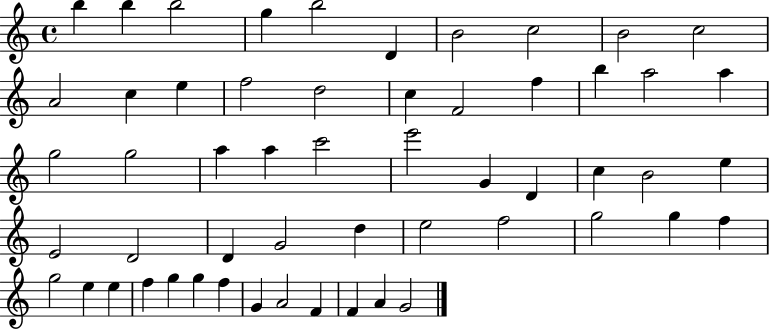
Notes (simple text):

B5/q B5/q B5/h G5/q B5/h D4/q B4/h C5/h B4/h C5/h A4/h C5/q E5/q F5/h D5/h C5/q F4/h F5/q B5/q A5/h A5/q G5/h G5/h A5/q A5/q C6/h E6/h G4/q D4/q C5/q B4/h E5/q E4/h D4/h D4/q G4/h D5/q E5/h F5/h G5/h G5/q F5/q G5/h E5/q E5/q F5/q G5/q G5/q F5/q G4/q A4/h F4/q F4/q A4/q G4/h